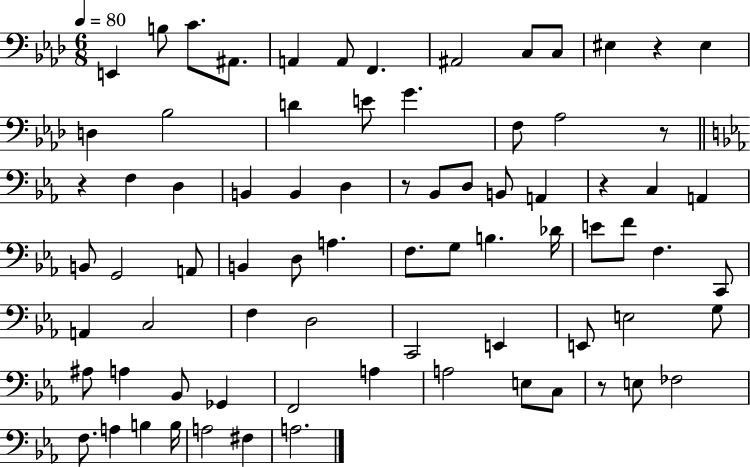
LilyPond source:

{
  \clef bass
  \numericTimeSignature
  \time 6/8
  \key aes \major
  \tempo 4 = 80
  e,4 b8 c'8. ais,8. | a,4 a,8 f,4. | ais,2 c8 c8 | eis4 r4 eis4 | \break d4 bes2 | d'4 e'8 g'4. | f8 aes2 r8 | \bar "||" \break \key c \minor r4 f4 d4 | b,4 b,4 d4 | r8 bes,8 d8 b,8 a,4 | r4 c4 a,4 | \break b,8 g,2 a,8 | b,4 d8 a4. | f8. g8 b4. des'16 | e'8 f'8 f4. c,8 | \break a,4 c2 | f4 d2 | c,2 e,4 | e,8 e2 g8 | \break ais8 a4 bes,8 ges,4 | f,2 a4 | a2 e8 c8 | r8 e8 fes2 | \break f8. a4 b4 b16 | a2 fis4 | a2. | \bar "|."
}